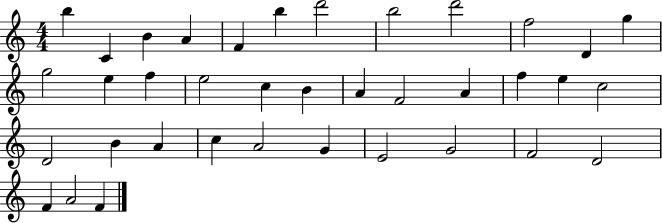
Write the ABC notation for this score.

X:1
T:
M:4/4
L:1/8
K:C
b2 C2 B2 A2 | F2 b2 d'4 | b4 d'4 | f4 D2 g2 |
g4 e2 f2 | e4 c2 B2 | A2 F4 A2 | f2 e2 c4 |
D4 B2 A2 | c2 A4 G2 | E4 G4 | F4 D4 |
F2 A4 F2 |]